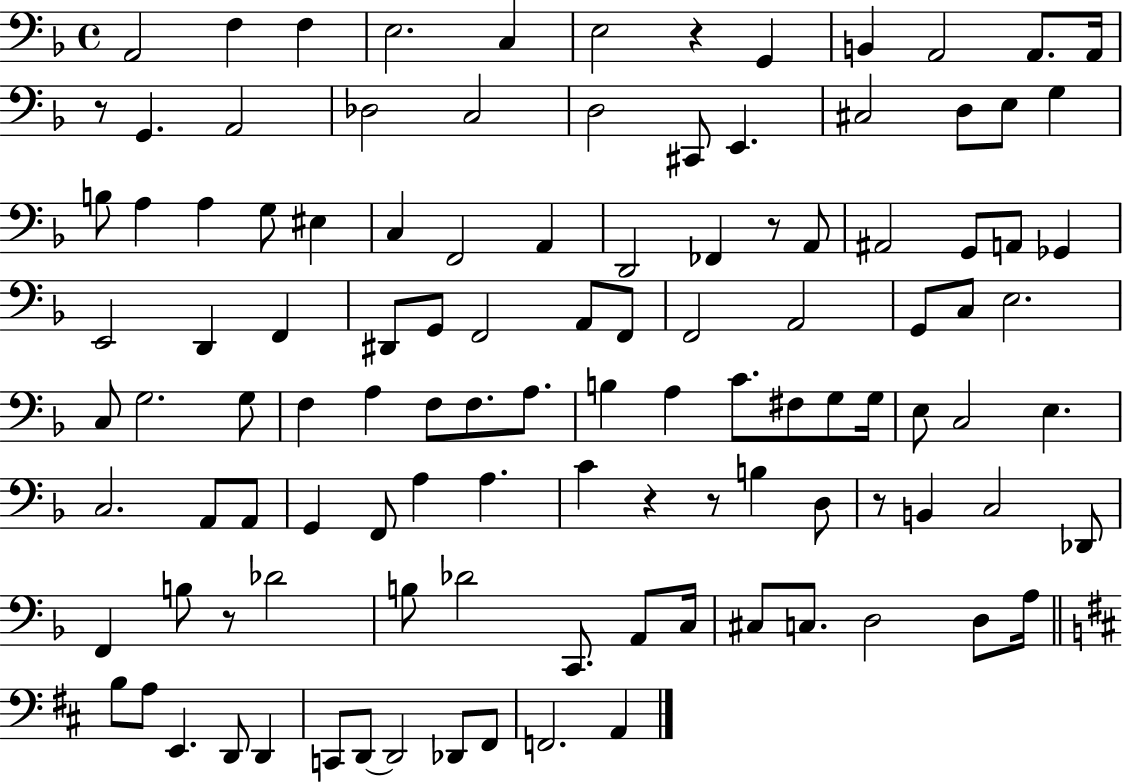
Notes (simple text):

A2/h F3/q F3/q E3/h. C3/q E3/h R/q G2/q B2/q A2/h A2/e. A2/s R/e G2/q. A2/h Db3/h C3/h D3/h C#2/e E2/q. C#3/h D3/e E3/e G3/q B3/e A3/q A3/q G3/e E#3/q C3/q F2/h A2/q D2/h Fb2/q R/e A2/e A#2/h G2/e A2/e Gb2/q E2/h D2/q F2/q D#2/e G2/e F2/h A2/e F2/e F2/h A2/h G2/e C3/e E3/h. C3/e G3/h. G3/e F3/q A3/q F3/e F3/e. A3/e. B3/q A3/q C4/e. F#3/e G3/e G3/s E3/e C3/h E3/q. C3/h. A2/e A2/e G2/q F2/e A3/q A3/q. C4/q R/q R/e B3/q D3/e R/e B2/q C3/h Db2/e F2/q B3/e R/e Db4/h B3/e Db4/h C2/e. A2/e C3/s C#3/e C3/e. D3/h D3/e A3/s B3/e A3/e E2/q. D2/e D2/q C2/e D2/e D2/h Db2/e F#2/e F2/h. A2/q